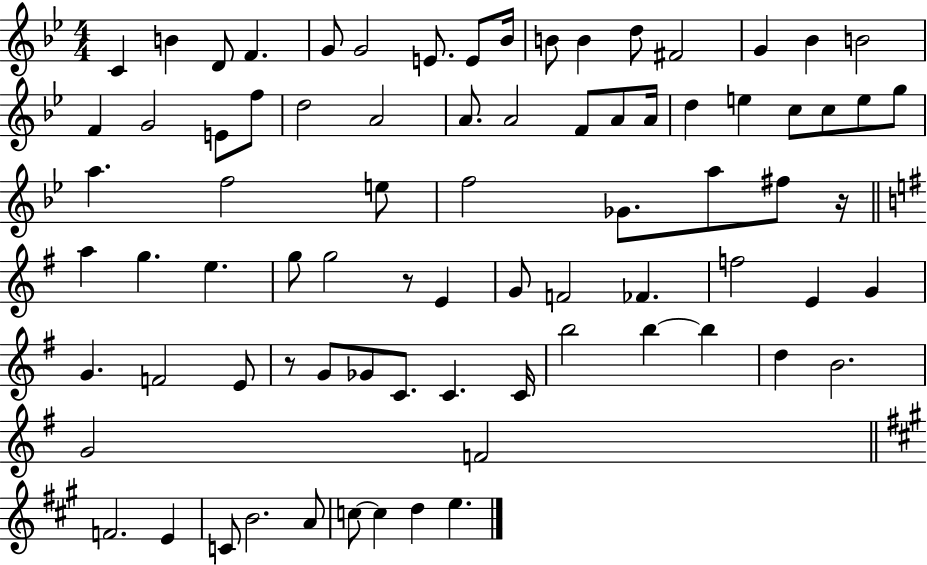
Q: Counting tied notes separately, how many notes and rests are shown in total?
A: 79